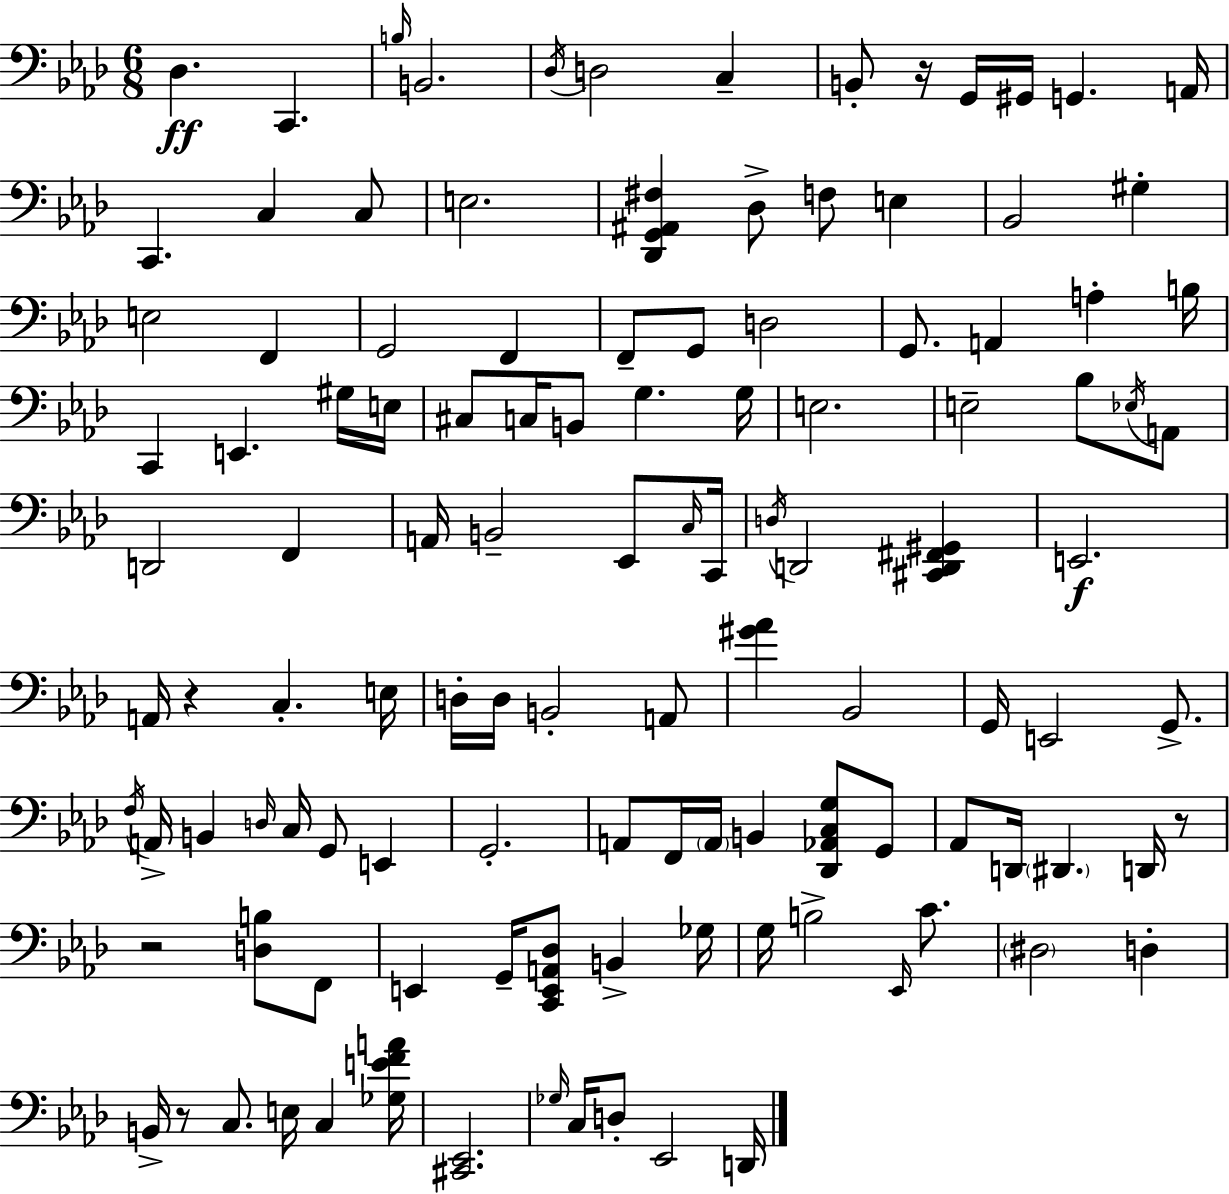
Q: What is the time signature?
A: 6/8